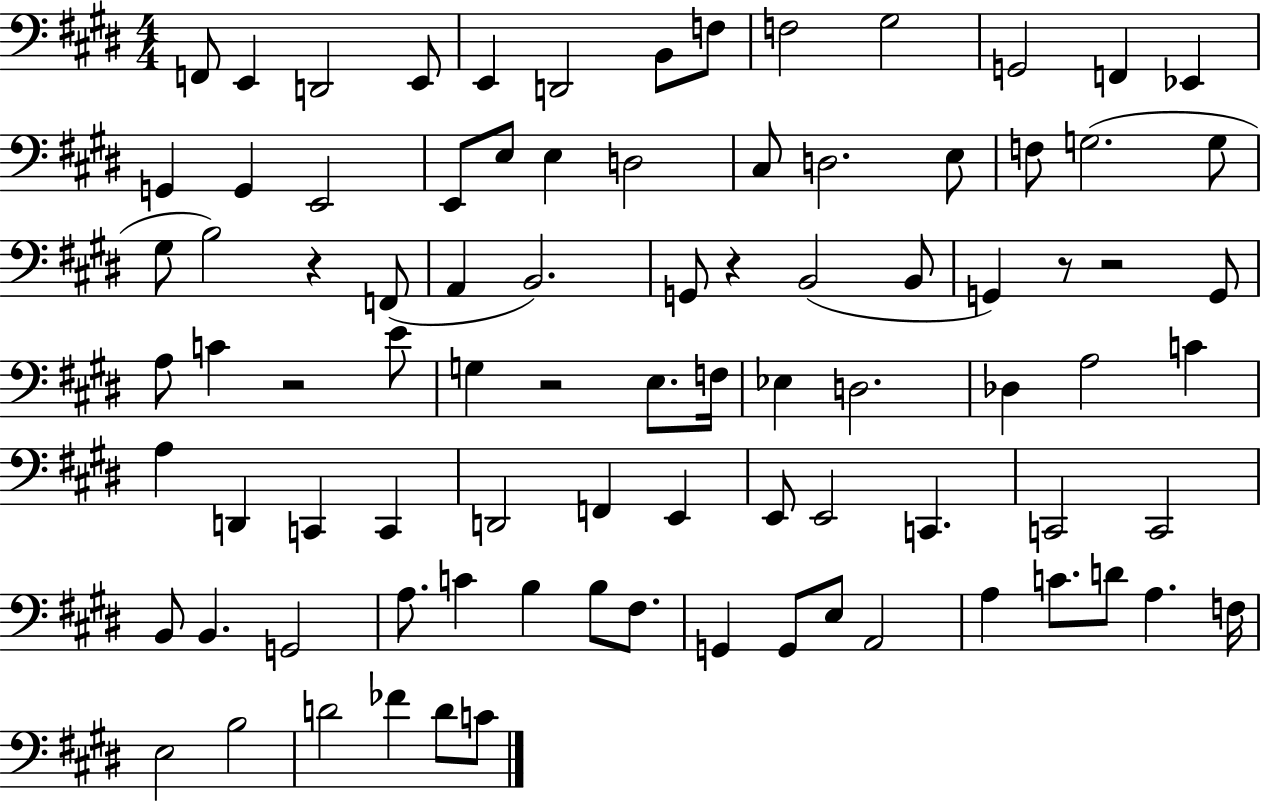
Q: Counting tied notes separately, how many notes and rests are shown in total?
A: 88